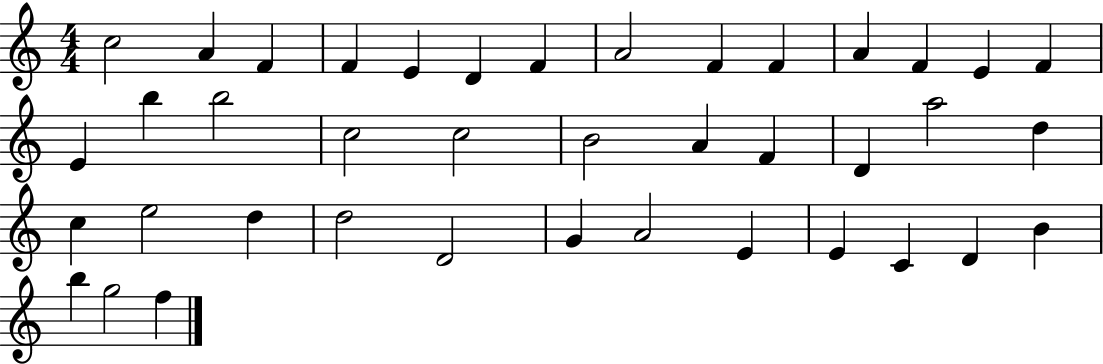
C5/h A4/q F4/q F4/q E4/q D4/q F4/q A4/h F4/q F4/q A4/q F4/q E4/q F4/q E4/q B5/q B5/h C5/h C5/h B4/h A4/q F4/q D4/q A5/h D5/q C5/q E5/h D5/q D5/h D4/h G4/q A4/h E4/q E4/q C4/q D4/q B4/q B5/q G5/h F5/q